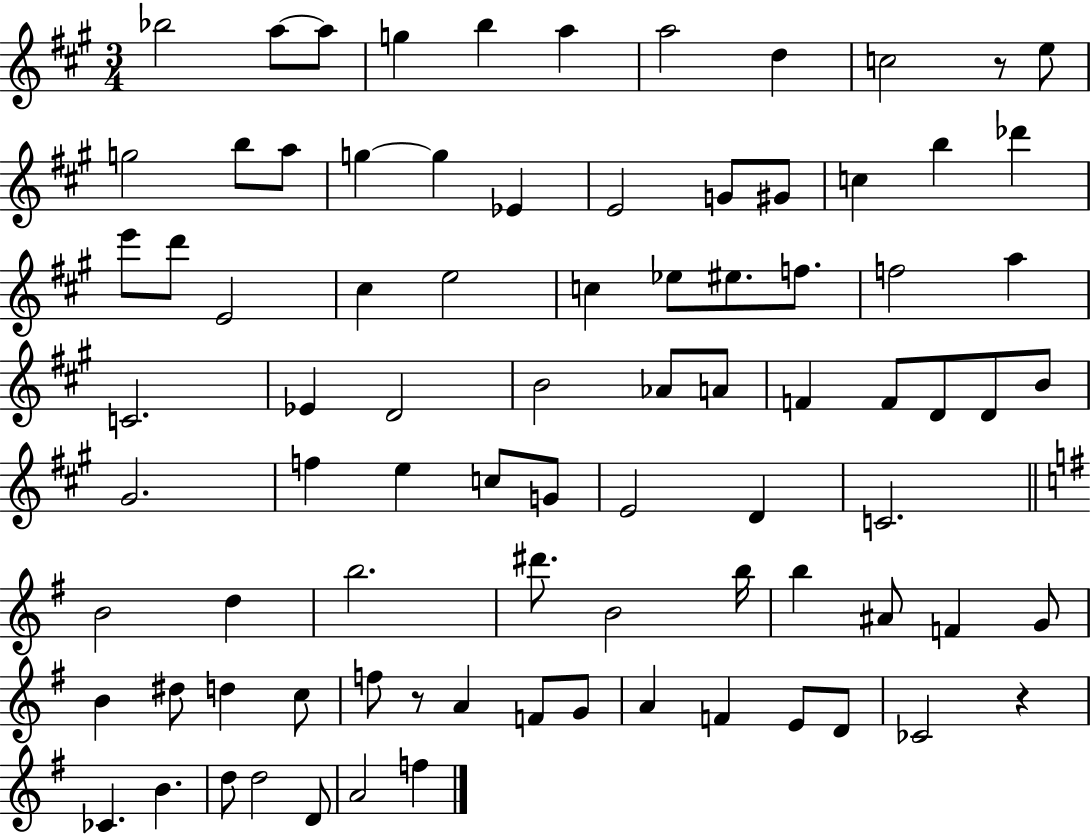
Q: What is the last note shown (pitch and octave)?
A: F5